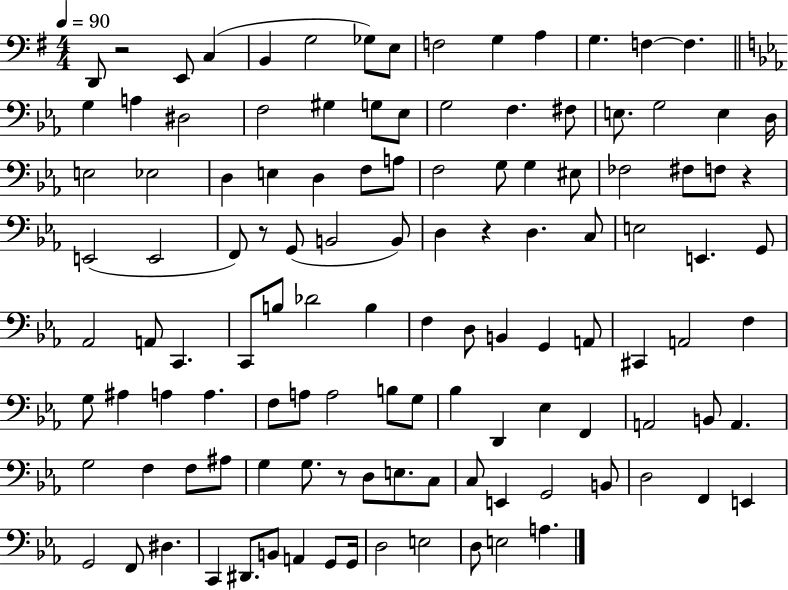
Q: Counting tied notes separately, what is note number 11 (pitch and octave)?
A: G3